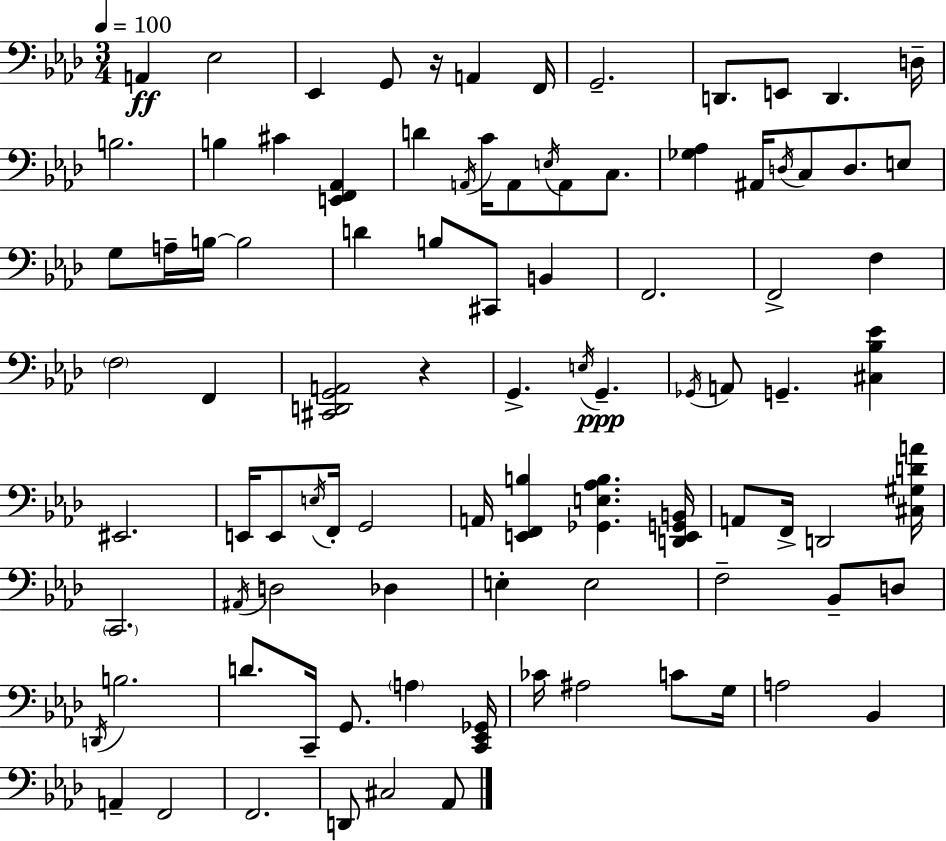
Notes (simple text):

A2/q Eb3/h Eb2/q G2/e R/s A2/q F2/s G2/h. D2/e. E2/e D2/q. D3/s B3/h. B3/q C#4/q [E2,F2,Ab2]/q D4/q {A2/s} C4/s A2/e {E3/s} A2/e C3/e. [Gb3,Ab3]/q A#2/s {D3/s} C3/e D3/e. E3/e G3/e A3/s B3/s B3/h D4/q B3/e C#2/e B2/q F2/h. F2/h F3/q F3/h F2/q [C#2,D2,G2,A2]/h R/q G2/q. {E3/s} G2/q. {Gb2/s} A2/e G2/q. [C#3,Bb3,Eb4]/q E#2/h. E2/s E2/e {E3/s} F2/s G2/h A2/s [E2,F2,B3]/q [Gb2,E3,Ab3,B3]/q. [D2,E2,G2,B2]/s A2/e F2/s D2/h [C#3,G#3,D4,A4]/s C2/h. {A#2/s} D3/h Db3/q E3/q E3/h F3/h Bb2/e D3/e {D2/s} B3/h. D4/e. C2/s G2/e. A3/q [C2,Eb2,Gb2]/s Cb4/s A#3/h C4/e G3/s A3/h Bb2/q A2/q F2/h F2/h. D2/e C#3/h Ab2/e